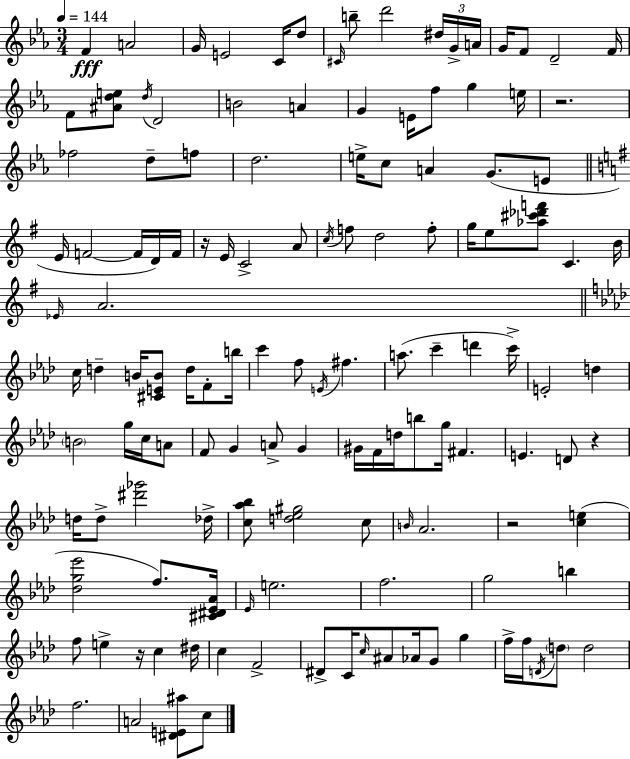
F4/q A4/h G4/s E4/h C4/s D5/e {C#4/s} B5/e D6/h 3(D#5/s G4/s A4/s) G4/s F4/e D4/h F4/s F4/e [A#4,D5,E5]/e {D5/s} D4/h B4/h A4/q G4/q E4/s F5/e G5/q E5/s R/h. Fb5/h D5/e F5/e D5/h. E5/s C5/e A4/q G4/e. E4/e E4/s F4/h F4/s D4/s F4/s R/s E4/s C4/h A4/e {C5/s} F5/e D5/h F5/e G5/s E5/e [Ab5,C#6,Db6,F6]/e C4/q. B4/s {Eb4/s} A4/h. C5/s D5/q B4/s [C#4,E4,B4]/e D5/s F4/e B5/s C6/q F5/e {E4/s} F#5/q. A5/e. C6/q D6/q C6/s E4/h D5/q B4/h G5/s C5/s A4/e F4/e G4/q A4/e G4/q G#4/s F4/s D5/s B5/e G5/s F#4/q. E4/q. D4/e R/q D5/s D5/e [D#6,Gb6]/h Db5/s [C5,Ab5,Bb5]/e [D5,Eb5,G#5]/h C5/e {B4/s} Ab4/h. R/h [C5,E5]/q [Db5,G5,Eb6]/h F5/e. [C#4,D#4,Eb4,Ab4]/s {Eb4/s} E5/h. F5/h. G5/h B5/q F5/e E5/q R/s C5/q D#5/s C5/q F4/h D#4/e C4/s {C5/s} A#4/e Ab4/s G4/e G5/q F5/s F5/s {D4/s} D5/e D5/h F5/h. A4/h [D#4,E4,A#5]/e C5/e